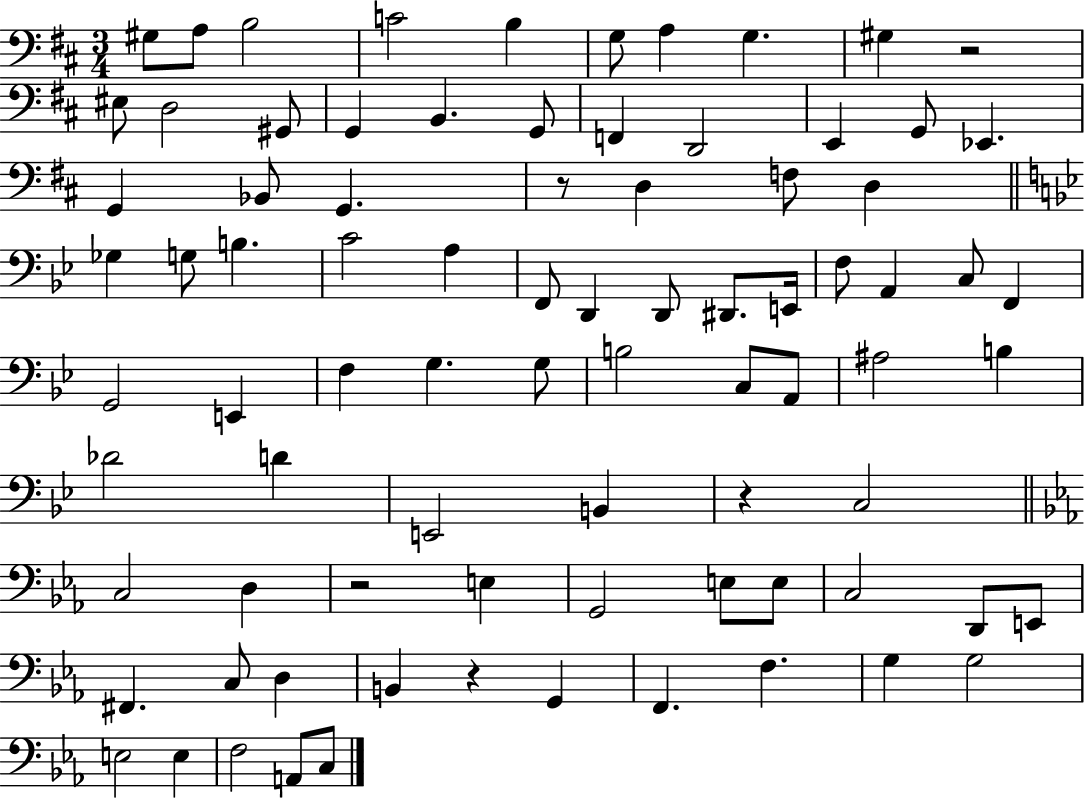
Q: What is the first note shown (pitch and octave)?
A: G#3